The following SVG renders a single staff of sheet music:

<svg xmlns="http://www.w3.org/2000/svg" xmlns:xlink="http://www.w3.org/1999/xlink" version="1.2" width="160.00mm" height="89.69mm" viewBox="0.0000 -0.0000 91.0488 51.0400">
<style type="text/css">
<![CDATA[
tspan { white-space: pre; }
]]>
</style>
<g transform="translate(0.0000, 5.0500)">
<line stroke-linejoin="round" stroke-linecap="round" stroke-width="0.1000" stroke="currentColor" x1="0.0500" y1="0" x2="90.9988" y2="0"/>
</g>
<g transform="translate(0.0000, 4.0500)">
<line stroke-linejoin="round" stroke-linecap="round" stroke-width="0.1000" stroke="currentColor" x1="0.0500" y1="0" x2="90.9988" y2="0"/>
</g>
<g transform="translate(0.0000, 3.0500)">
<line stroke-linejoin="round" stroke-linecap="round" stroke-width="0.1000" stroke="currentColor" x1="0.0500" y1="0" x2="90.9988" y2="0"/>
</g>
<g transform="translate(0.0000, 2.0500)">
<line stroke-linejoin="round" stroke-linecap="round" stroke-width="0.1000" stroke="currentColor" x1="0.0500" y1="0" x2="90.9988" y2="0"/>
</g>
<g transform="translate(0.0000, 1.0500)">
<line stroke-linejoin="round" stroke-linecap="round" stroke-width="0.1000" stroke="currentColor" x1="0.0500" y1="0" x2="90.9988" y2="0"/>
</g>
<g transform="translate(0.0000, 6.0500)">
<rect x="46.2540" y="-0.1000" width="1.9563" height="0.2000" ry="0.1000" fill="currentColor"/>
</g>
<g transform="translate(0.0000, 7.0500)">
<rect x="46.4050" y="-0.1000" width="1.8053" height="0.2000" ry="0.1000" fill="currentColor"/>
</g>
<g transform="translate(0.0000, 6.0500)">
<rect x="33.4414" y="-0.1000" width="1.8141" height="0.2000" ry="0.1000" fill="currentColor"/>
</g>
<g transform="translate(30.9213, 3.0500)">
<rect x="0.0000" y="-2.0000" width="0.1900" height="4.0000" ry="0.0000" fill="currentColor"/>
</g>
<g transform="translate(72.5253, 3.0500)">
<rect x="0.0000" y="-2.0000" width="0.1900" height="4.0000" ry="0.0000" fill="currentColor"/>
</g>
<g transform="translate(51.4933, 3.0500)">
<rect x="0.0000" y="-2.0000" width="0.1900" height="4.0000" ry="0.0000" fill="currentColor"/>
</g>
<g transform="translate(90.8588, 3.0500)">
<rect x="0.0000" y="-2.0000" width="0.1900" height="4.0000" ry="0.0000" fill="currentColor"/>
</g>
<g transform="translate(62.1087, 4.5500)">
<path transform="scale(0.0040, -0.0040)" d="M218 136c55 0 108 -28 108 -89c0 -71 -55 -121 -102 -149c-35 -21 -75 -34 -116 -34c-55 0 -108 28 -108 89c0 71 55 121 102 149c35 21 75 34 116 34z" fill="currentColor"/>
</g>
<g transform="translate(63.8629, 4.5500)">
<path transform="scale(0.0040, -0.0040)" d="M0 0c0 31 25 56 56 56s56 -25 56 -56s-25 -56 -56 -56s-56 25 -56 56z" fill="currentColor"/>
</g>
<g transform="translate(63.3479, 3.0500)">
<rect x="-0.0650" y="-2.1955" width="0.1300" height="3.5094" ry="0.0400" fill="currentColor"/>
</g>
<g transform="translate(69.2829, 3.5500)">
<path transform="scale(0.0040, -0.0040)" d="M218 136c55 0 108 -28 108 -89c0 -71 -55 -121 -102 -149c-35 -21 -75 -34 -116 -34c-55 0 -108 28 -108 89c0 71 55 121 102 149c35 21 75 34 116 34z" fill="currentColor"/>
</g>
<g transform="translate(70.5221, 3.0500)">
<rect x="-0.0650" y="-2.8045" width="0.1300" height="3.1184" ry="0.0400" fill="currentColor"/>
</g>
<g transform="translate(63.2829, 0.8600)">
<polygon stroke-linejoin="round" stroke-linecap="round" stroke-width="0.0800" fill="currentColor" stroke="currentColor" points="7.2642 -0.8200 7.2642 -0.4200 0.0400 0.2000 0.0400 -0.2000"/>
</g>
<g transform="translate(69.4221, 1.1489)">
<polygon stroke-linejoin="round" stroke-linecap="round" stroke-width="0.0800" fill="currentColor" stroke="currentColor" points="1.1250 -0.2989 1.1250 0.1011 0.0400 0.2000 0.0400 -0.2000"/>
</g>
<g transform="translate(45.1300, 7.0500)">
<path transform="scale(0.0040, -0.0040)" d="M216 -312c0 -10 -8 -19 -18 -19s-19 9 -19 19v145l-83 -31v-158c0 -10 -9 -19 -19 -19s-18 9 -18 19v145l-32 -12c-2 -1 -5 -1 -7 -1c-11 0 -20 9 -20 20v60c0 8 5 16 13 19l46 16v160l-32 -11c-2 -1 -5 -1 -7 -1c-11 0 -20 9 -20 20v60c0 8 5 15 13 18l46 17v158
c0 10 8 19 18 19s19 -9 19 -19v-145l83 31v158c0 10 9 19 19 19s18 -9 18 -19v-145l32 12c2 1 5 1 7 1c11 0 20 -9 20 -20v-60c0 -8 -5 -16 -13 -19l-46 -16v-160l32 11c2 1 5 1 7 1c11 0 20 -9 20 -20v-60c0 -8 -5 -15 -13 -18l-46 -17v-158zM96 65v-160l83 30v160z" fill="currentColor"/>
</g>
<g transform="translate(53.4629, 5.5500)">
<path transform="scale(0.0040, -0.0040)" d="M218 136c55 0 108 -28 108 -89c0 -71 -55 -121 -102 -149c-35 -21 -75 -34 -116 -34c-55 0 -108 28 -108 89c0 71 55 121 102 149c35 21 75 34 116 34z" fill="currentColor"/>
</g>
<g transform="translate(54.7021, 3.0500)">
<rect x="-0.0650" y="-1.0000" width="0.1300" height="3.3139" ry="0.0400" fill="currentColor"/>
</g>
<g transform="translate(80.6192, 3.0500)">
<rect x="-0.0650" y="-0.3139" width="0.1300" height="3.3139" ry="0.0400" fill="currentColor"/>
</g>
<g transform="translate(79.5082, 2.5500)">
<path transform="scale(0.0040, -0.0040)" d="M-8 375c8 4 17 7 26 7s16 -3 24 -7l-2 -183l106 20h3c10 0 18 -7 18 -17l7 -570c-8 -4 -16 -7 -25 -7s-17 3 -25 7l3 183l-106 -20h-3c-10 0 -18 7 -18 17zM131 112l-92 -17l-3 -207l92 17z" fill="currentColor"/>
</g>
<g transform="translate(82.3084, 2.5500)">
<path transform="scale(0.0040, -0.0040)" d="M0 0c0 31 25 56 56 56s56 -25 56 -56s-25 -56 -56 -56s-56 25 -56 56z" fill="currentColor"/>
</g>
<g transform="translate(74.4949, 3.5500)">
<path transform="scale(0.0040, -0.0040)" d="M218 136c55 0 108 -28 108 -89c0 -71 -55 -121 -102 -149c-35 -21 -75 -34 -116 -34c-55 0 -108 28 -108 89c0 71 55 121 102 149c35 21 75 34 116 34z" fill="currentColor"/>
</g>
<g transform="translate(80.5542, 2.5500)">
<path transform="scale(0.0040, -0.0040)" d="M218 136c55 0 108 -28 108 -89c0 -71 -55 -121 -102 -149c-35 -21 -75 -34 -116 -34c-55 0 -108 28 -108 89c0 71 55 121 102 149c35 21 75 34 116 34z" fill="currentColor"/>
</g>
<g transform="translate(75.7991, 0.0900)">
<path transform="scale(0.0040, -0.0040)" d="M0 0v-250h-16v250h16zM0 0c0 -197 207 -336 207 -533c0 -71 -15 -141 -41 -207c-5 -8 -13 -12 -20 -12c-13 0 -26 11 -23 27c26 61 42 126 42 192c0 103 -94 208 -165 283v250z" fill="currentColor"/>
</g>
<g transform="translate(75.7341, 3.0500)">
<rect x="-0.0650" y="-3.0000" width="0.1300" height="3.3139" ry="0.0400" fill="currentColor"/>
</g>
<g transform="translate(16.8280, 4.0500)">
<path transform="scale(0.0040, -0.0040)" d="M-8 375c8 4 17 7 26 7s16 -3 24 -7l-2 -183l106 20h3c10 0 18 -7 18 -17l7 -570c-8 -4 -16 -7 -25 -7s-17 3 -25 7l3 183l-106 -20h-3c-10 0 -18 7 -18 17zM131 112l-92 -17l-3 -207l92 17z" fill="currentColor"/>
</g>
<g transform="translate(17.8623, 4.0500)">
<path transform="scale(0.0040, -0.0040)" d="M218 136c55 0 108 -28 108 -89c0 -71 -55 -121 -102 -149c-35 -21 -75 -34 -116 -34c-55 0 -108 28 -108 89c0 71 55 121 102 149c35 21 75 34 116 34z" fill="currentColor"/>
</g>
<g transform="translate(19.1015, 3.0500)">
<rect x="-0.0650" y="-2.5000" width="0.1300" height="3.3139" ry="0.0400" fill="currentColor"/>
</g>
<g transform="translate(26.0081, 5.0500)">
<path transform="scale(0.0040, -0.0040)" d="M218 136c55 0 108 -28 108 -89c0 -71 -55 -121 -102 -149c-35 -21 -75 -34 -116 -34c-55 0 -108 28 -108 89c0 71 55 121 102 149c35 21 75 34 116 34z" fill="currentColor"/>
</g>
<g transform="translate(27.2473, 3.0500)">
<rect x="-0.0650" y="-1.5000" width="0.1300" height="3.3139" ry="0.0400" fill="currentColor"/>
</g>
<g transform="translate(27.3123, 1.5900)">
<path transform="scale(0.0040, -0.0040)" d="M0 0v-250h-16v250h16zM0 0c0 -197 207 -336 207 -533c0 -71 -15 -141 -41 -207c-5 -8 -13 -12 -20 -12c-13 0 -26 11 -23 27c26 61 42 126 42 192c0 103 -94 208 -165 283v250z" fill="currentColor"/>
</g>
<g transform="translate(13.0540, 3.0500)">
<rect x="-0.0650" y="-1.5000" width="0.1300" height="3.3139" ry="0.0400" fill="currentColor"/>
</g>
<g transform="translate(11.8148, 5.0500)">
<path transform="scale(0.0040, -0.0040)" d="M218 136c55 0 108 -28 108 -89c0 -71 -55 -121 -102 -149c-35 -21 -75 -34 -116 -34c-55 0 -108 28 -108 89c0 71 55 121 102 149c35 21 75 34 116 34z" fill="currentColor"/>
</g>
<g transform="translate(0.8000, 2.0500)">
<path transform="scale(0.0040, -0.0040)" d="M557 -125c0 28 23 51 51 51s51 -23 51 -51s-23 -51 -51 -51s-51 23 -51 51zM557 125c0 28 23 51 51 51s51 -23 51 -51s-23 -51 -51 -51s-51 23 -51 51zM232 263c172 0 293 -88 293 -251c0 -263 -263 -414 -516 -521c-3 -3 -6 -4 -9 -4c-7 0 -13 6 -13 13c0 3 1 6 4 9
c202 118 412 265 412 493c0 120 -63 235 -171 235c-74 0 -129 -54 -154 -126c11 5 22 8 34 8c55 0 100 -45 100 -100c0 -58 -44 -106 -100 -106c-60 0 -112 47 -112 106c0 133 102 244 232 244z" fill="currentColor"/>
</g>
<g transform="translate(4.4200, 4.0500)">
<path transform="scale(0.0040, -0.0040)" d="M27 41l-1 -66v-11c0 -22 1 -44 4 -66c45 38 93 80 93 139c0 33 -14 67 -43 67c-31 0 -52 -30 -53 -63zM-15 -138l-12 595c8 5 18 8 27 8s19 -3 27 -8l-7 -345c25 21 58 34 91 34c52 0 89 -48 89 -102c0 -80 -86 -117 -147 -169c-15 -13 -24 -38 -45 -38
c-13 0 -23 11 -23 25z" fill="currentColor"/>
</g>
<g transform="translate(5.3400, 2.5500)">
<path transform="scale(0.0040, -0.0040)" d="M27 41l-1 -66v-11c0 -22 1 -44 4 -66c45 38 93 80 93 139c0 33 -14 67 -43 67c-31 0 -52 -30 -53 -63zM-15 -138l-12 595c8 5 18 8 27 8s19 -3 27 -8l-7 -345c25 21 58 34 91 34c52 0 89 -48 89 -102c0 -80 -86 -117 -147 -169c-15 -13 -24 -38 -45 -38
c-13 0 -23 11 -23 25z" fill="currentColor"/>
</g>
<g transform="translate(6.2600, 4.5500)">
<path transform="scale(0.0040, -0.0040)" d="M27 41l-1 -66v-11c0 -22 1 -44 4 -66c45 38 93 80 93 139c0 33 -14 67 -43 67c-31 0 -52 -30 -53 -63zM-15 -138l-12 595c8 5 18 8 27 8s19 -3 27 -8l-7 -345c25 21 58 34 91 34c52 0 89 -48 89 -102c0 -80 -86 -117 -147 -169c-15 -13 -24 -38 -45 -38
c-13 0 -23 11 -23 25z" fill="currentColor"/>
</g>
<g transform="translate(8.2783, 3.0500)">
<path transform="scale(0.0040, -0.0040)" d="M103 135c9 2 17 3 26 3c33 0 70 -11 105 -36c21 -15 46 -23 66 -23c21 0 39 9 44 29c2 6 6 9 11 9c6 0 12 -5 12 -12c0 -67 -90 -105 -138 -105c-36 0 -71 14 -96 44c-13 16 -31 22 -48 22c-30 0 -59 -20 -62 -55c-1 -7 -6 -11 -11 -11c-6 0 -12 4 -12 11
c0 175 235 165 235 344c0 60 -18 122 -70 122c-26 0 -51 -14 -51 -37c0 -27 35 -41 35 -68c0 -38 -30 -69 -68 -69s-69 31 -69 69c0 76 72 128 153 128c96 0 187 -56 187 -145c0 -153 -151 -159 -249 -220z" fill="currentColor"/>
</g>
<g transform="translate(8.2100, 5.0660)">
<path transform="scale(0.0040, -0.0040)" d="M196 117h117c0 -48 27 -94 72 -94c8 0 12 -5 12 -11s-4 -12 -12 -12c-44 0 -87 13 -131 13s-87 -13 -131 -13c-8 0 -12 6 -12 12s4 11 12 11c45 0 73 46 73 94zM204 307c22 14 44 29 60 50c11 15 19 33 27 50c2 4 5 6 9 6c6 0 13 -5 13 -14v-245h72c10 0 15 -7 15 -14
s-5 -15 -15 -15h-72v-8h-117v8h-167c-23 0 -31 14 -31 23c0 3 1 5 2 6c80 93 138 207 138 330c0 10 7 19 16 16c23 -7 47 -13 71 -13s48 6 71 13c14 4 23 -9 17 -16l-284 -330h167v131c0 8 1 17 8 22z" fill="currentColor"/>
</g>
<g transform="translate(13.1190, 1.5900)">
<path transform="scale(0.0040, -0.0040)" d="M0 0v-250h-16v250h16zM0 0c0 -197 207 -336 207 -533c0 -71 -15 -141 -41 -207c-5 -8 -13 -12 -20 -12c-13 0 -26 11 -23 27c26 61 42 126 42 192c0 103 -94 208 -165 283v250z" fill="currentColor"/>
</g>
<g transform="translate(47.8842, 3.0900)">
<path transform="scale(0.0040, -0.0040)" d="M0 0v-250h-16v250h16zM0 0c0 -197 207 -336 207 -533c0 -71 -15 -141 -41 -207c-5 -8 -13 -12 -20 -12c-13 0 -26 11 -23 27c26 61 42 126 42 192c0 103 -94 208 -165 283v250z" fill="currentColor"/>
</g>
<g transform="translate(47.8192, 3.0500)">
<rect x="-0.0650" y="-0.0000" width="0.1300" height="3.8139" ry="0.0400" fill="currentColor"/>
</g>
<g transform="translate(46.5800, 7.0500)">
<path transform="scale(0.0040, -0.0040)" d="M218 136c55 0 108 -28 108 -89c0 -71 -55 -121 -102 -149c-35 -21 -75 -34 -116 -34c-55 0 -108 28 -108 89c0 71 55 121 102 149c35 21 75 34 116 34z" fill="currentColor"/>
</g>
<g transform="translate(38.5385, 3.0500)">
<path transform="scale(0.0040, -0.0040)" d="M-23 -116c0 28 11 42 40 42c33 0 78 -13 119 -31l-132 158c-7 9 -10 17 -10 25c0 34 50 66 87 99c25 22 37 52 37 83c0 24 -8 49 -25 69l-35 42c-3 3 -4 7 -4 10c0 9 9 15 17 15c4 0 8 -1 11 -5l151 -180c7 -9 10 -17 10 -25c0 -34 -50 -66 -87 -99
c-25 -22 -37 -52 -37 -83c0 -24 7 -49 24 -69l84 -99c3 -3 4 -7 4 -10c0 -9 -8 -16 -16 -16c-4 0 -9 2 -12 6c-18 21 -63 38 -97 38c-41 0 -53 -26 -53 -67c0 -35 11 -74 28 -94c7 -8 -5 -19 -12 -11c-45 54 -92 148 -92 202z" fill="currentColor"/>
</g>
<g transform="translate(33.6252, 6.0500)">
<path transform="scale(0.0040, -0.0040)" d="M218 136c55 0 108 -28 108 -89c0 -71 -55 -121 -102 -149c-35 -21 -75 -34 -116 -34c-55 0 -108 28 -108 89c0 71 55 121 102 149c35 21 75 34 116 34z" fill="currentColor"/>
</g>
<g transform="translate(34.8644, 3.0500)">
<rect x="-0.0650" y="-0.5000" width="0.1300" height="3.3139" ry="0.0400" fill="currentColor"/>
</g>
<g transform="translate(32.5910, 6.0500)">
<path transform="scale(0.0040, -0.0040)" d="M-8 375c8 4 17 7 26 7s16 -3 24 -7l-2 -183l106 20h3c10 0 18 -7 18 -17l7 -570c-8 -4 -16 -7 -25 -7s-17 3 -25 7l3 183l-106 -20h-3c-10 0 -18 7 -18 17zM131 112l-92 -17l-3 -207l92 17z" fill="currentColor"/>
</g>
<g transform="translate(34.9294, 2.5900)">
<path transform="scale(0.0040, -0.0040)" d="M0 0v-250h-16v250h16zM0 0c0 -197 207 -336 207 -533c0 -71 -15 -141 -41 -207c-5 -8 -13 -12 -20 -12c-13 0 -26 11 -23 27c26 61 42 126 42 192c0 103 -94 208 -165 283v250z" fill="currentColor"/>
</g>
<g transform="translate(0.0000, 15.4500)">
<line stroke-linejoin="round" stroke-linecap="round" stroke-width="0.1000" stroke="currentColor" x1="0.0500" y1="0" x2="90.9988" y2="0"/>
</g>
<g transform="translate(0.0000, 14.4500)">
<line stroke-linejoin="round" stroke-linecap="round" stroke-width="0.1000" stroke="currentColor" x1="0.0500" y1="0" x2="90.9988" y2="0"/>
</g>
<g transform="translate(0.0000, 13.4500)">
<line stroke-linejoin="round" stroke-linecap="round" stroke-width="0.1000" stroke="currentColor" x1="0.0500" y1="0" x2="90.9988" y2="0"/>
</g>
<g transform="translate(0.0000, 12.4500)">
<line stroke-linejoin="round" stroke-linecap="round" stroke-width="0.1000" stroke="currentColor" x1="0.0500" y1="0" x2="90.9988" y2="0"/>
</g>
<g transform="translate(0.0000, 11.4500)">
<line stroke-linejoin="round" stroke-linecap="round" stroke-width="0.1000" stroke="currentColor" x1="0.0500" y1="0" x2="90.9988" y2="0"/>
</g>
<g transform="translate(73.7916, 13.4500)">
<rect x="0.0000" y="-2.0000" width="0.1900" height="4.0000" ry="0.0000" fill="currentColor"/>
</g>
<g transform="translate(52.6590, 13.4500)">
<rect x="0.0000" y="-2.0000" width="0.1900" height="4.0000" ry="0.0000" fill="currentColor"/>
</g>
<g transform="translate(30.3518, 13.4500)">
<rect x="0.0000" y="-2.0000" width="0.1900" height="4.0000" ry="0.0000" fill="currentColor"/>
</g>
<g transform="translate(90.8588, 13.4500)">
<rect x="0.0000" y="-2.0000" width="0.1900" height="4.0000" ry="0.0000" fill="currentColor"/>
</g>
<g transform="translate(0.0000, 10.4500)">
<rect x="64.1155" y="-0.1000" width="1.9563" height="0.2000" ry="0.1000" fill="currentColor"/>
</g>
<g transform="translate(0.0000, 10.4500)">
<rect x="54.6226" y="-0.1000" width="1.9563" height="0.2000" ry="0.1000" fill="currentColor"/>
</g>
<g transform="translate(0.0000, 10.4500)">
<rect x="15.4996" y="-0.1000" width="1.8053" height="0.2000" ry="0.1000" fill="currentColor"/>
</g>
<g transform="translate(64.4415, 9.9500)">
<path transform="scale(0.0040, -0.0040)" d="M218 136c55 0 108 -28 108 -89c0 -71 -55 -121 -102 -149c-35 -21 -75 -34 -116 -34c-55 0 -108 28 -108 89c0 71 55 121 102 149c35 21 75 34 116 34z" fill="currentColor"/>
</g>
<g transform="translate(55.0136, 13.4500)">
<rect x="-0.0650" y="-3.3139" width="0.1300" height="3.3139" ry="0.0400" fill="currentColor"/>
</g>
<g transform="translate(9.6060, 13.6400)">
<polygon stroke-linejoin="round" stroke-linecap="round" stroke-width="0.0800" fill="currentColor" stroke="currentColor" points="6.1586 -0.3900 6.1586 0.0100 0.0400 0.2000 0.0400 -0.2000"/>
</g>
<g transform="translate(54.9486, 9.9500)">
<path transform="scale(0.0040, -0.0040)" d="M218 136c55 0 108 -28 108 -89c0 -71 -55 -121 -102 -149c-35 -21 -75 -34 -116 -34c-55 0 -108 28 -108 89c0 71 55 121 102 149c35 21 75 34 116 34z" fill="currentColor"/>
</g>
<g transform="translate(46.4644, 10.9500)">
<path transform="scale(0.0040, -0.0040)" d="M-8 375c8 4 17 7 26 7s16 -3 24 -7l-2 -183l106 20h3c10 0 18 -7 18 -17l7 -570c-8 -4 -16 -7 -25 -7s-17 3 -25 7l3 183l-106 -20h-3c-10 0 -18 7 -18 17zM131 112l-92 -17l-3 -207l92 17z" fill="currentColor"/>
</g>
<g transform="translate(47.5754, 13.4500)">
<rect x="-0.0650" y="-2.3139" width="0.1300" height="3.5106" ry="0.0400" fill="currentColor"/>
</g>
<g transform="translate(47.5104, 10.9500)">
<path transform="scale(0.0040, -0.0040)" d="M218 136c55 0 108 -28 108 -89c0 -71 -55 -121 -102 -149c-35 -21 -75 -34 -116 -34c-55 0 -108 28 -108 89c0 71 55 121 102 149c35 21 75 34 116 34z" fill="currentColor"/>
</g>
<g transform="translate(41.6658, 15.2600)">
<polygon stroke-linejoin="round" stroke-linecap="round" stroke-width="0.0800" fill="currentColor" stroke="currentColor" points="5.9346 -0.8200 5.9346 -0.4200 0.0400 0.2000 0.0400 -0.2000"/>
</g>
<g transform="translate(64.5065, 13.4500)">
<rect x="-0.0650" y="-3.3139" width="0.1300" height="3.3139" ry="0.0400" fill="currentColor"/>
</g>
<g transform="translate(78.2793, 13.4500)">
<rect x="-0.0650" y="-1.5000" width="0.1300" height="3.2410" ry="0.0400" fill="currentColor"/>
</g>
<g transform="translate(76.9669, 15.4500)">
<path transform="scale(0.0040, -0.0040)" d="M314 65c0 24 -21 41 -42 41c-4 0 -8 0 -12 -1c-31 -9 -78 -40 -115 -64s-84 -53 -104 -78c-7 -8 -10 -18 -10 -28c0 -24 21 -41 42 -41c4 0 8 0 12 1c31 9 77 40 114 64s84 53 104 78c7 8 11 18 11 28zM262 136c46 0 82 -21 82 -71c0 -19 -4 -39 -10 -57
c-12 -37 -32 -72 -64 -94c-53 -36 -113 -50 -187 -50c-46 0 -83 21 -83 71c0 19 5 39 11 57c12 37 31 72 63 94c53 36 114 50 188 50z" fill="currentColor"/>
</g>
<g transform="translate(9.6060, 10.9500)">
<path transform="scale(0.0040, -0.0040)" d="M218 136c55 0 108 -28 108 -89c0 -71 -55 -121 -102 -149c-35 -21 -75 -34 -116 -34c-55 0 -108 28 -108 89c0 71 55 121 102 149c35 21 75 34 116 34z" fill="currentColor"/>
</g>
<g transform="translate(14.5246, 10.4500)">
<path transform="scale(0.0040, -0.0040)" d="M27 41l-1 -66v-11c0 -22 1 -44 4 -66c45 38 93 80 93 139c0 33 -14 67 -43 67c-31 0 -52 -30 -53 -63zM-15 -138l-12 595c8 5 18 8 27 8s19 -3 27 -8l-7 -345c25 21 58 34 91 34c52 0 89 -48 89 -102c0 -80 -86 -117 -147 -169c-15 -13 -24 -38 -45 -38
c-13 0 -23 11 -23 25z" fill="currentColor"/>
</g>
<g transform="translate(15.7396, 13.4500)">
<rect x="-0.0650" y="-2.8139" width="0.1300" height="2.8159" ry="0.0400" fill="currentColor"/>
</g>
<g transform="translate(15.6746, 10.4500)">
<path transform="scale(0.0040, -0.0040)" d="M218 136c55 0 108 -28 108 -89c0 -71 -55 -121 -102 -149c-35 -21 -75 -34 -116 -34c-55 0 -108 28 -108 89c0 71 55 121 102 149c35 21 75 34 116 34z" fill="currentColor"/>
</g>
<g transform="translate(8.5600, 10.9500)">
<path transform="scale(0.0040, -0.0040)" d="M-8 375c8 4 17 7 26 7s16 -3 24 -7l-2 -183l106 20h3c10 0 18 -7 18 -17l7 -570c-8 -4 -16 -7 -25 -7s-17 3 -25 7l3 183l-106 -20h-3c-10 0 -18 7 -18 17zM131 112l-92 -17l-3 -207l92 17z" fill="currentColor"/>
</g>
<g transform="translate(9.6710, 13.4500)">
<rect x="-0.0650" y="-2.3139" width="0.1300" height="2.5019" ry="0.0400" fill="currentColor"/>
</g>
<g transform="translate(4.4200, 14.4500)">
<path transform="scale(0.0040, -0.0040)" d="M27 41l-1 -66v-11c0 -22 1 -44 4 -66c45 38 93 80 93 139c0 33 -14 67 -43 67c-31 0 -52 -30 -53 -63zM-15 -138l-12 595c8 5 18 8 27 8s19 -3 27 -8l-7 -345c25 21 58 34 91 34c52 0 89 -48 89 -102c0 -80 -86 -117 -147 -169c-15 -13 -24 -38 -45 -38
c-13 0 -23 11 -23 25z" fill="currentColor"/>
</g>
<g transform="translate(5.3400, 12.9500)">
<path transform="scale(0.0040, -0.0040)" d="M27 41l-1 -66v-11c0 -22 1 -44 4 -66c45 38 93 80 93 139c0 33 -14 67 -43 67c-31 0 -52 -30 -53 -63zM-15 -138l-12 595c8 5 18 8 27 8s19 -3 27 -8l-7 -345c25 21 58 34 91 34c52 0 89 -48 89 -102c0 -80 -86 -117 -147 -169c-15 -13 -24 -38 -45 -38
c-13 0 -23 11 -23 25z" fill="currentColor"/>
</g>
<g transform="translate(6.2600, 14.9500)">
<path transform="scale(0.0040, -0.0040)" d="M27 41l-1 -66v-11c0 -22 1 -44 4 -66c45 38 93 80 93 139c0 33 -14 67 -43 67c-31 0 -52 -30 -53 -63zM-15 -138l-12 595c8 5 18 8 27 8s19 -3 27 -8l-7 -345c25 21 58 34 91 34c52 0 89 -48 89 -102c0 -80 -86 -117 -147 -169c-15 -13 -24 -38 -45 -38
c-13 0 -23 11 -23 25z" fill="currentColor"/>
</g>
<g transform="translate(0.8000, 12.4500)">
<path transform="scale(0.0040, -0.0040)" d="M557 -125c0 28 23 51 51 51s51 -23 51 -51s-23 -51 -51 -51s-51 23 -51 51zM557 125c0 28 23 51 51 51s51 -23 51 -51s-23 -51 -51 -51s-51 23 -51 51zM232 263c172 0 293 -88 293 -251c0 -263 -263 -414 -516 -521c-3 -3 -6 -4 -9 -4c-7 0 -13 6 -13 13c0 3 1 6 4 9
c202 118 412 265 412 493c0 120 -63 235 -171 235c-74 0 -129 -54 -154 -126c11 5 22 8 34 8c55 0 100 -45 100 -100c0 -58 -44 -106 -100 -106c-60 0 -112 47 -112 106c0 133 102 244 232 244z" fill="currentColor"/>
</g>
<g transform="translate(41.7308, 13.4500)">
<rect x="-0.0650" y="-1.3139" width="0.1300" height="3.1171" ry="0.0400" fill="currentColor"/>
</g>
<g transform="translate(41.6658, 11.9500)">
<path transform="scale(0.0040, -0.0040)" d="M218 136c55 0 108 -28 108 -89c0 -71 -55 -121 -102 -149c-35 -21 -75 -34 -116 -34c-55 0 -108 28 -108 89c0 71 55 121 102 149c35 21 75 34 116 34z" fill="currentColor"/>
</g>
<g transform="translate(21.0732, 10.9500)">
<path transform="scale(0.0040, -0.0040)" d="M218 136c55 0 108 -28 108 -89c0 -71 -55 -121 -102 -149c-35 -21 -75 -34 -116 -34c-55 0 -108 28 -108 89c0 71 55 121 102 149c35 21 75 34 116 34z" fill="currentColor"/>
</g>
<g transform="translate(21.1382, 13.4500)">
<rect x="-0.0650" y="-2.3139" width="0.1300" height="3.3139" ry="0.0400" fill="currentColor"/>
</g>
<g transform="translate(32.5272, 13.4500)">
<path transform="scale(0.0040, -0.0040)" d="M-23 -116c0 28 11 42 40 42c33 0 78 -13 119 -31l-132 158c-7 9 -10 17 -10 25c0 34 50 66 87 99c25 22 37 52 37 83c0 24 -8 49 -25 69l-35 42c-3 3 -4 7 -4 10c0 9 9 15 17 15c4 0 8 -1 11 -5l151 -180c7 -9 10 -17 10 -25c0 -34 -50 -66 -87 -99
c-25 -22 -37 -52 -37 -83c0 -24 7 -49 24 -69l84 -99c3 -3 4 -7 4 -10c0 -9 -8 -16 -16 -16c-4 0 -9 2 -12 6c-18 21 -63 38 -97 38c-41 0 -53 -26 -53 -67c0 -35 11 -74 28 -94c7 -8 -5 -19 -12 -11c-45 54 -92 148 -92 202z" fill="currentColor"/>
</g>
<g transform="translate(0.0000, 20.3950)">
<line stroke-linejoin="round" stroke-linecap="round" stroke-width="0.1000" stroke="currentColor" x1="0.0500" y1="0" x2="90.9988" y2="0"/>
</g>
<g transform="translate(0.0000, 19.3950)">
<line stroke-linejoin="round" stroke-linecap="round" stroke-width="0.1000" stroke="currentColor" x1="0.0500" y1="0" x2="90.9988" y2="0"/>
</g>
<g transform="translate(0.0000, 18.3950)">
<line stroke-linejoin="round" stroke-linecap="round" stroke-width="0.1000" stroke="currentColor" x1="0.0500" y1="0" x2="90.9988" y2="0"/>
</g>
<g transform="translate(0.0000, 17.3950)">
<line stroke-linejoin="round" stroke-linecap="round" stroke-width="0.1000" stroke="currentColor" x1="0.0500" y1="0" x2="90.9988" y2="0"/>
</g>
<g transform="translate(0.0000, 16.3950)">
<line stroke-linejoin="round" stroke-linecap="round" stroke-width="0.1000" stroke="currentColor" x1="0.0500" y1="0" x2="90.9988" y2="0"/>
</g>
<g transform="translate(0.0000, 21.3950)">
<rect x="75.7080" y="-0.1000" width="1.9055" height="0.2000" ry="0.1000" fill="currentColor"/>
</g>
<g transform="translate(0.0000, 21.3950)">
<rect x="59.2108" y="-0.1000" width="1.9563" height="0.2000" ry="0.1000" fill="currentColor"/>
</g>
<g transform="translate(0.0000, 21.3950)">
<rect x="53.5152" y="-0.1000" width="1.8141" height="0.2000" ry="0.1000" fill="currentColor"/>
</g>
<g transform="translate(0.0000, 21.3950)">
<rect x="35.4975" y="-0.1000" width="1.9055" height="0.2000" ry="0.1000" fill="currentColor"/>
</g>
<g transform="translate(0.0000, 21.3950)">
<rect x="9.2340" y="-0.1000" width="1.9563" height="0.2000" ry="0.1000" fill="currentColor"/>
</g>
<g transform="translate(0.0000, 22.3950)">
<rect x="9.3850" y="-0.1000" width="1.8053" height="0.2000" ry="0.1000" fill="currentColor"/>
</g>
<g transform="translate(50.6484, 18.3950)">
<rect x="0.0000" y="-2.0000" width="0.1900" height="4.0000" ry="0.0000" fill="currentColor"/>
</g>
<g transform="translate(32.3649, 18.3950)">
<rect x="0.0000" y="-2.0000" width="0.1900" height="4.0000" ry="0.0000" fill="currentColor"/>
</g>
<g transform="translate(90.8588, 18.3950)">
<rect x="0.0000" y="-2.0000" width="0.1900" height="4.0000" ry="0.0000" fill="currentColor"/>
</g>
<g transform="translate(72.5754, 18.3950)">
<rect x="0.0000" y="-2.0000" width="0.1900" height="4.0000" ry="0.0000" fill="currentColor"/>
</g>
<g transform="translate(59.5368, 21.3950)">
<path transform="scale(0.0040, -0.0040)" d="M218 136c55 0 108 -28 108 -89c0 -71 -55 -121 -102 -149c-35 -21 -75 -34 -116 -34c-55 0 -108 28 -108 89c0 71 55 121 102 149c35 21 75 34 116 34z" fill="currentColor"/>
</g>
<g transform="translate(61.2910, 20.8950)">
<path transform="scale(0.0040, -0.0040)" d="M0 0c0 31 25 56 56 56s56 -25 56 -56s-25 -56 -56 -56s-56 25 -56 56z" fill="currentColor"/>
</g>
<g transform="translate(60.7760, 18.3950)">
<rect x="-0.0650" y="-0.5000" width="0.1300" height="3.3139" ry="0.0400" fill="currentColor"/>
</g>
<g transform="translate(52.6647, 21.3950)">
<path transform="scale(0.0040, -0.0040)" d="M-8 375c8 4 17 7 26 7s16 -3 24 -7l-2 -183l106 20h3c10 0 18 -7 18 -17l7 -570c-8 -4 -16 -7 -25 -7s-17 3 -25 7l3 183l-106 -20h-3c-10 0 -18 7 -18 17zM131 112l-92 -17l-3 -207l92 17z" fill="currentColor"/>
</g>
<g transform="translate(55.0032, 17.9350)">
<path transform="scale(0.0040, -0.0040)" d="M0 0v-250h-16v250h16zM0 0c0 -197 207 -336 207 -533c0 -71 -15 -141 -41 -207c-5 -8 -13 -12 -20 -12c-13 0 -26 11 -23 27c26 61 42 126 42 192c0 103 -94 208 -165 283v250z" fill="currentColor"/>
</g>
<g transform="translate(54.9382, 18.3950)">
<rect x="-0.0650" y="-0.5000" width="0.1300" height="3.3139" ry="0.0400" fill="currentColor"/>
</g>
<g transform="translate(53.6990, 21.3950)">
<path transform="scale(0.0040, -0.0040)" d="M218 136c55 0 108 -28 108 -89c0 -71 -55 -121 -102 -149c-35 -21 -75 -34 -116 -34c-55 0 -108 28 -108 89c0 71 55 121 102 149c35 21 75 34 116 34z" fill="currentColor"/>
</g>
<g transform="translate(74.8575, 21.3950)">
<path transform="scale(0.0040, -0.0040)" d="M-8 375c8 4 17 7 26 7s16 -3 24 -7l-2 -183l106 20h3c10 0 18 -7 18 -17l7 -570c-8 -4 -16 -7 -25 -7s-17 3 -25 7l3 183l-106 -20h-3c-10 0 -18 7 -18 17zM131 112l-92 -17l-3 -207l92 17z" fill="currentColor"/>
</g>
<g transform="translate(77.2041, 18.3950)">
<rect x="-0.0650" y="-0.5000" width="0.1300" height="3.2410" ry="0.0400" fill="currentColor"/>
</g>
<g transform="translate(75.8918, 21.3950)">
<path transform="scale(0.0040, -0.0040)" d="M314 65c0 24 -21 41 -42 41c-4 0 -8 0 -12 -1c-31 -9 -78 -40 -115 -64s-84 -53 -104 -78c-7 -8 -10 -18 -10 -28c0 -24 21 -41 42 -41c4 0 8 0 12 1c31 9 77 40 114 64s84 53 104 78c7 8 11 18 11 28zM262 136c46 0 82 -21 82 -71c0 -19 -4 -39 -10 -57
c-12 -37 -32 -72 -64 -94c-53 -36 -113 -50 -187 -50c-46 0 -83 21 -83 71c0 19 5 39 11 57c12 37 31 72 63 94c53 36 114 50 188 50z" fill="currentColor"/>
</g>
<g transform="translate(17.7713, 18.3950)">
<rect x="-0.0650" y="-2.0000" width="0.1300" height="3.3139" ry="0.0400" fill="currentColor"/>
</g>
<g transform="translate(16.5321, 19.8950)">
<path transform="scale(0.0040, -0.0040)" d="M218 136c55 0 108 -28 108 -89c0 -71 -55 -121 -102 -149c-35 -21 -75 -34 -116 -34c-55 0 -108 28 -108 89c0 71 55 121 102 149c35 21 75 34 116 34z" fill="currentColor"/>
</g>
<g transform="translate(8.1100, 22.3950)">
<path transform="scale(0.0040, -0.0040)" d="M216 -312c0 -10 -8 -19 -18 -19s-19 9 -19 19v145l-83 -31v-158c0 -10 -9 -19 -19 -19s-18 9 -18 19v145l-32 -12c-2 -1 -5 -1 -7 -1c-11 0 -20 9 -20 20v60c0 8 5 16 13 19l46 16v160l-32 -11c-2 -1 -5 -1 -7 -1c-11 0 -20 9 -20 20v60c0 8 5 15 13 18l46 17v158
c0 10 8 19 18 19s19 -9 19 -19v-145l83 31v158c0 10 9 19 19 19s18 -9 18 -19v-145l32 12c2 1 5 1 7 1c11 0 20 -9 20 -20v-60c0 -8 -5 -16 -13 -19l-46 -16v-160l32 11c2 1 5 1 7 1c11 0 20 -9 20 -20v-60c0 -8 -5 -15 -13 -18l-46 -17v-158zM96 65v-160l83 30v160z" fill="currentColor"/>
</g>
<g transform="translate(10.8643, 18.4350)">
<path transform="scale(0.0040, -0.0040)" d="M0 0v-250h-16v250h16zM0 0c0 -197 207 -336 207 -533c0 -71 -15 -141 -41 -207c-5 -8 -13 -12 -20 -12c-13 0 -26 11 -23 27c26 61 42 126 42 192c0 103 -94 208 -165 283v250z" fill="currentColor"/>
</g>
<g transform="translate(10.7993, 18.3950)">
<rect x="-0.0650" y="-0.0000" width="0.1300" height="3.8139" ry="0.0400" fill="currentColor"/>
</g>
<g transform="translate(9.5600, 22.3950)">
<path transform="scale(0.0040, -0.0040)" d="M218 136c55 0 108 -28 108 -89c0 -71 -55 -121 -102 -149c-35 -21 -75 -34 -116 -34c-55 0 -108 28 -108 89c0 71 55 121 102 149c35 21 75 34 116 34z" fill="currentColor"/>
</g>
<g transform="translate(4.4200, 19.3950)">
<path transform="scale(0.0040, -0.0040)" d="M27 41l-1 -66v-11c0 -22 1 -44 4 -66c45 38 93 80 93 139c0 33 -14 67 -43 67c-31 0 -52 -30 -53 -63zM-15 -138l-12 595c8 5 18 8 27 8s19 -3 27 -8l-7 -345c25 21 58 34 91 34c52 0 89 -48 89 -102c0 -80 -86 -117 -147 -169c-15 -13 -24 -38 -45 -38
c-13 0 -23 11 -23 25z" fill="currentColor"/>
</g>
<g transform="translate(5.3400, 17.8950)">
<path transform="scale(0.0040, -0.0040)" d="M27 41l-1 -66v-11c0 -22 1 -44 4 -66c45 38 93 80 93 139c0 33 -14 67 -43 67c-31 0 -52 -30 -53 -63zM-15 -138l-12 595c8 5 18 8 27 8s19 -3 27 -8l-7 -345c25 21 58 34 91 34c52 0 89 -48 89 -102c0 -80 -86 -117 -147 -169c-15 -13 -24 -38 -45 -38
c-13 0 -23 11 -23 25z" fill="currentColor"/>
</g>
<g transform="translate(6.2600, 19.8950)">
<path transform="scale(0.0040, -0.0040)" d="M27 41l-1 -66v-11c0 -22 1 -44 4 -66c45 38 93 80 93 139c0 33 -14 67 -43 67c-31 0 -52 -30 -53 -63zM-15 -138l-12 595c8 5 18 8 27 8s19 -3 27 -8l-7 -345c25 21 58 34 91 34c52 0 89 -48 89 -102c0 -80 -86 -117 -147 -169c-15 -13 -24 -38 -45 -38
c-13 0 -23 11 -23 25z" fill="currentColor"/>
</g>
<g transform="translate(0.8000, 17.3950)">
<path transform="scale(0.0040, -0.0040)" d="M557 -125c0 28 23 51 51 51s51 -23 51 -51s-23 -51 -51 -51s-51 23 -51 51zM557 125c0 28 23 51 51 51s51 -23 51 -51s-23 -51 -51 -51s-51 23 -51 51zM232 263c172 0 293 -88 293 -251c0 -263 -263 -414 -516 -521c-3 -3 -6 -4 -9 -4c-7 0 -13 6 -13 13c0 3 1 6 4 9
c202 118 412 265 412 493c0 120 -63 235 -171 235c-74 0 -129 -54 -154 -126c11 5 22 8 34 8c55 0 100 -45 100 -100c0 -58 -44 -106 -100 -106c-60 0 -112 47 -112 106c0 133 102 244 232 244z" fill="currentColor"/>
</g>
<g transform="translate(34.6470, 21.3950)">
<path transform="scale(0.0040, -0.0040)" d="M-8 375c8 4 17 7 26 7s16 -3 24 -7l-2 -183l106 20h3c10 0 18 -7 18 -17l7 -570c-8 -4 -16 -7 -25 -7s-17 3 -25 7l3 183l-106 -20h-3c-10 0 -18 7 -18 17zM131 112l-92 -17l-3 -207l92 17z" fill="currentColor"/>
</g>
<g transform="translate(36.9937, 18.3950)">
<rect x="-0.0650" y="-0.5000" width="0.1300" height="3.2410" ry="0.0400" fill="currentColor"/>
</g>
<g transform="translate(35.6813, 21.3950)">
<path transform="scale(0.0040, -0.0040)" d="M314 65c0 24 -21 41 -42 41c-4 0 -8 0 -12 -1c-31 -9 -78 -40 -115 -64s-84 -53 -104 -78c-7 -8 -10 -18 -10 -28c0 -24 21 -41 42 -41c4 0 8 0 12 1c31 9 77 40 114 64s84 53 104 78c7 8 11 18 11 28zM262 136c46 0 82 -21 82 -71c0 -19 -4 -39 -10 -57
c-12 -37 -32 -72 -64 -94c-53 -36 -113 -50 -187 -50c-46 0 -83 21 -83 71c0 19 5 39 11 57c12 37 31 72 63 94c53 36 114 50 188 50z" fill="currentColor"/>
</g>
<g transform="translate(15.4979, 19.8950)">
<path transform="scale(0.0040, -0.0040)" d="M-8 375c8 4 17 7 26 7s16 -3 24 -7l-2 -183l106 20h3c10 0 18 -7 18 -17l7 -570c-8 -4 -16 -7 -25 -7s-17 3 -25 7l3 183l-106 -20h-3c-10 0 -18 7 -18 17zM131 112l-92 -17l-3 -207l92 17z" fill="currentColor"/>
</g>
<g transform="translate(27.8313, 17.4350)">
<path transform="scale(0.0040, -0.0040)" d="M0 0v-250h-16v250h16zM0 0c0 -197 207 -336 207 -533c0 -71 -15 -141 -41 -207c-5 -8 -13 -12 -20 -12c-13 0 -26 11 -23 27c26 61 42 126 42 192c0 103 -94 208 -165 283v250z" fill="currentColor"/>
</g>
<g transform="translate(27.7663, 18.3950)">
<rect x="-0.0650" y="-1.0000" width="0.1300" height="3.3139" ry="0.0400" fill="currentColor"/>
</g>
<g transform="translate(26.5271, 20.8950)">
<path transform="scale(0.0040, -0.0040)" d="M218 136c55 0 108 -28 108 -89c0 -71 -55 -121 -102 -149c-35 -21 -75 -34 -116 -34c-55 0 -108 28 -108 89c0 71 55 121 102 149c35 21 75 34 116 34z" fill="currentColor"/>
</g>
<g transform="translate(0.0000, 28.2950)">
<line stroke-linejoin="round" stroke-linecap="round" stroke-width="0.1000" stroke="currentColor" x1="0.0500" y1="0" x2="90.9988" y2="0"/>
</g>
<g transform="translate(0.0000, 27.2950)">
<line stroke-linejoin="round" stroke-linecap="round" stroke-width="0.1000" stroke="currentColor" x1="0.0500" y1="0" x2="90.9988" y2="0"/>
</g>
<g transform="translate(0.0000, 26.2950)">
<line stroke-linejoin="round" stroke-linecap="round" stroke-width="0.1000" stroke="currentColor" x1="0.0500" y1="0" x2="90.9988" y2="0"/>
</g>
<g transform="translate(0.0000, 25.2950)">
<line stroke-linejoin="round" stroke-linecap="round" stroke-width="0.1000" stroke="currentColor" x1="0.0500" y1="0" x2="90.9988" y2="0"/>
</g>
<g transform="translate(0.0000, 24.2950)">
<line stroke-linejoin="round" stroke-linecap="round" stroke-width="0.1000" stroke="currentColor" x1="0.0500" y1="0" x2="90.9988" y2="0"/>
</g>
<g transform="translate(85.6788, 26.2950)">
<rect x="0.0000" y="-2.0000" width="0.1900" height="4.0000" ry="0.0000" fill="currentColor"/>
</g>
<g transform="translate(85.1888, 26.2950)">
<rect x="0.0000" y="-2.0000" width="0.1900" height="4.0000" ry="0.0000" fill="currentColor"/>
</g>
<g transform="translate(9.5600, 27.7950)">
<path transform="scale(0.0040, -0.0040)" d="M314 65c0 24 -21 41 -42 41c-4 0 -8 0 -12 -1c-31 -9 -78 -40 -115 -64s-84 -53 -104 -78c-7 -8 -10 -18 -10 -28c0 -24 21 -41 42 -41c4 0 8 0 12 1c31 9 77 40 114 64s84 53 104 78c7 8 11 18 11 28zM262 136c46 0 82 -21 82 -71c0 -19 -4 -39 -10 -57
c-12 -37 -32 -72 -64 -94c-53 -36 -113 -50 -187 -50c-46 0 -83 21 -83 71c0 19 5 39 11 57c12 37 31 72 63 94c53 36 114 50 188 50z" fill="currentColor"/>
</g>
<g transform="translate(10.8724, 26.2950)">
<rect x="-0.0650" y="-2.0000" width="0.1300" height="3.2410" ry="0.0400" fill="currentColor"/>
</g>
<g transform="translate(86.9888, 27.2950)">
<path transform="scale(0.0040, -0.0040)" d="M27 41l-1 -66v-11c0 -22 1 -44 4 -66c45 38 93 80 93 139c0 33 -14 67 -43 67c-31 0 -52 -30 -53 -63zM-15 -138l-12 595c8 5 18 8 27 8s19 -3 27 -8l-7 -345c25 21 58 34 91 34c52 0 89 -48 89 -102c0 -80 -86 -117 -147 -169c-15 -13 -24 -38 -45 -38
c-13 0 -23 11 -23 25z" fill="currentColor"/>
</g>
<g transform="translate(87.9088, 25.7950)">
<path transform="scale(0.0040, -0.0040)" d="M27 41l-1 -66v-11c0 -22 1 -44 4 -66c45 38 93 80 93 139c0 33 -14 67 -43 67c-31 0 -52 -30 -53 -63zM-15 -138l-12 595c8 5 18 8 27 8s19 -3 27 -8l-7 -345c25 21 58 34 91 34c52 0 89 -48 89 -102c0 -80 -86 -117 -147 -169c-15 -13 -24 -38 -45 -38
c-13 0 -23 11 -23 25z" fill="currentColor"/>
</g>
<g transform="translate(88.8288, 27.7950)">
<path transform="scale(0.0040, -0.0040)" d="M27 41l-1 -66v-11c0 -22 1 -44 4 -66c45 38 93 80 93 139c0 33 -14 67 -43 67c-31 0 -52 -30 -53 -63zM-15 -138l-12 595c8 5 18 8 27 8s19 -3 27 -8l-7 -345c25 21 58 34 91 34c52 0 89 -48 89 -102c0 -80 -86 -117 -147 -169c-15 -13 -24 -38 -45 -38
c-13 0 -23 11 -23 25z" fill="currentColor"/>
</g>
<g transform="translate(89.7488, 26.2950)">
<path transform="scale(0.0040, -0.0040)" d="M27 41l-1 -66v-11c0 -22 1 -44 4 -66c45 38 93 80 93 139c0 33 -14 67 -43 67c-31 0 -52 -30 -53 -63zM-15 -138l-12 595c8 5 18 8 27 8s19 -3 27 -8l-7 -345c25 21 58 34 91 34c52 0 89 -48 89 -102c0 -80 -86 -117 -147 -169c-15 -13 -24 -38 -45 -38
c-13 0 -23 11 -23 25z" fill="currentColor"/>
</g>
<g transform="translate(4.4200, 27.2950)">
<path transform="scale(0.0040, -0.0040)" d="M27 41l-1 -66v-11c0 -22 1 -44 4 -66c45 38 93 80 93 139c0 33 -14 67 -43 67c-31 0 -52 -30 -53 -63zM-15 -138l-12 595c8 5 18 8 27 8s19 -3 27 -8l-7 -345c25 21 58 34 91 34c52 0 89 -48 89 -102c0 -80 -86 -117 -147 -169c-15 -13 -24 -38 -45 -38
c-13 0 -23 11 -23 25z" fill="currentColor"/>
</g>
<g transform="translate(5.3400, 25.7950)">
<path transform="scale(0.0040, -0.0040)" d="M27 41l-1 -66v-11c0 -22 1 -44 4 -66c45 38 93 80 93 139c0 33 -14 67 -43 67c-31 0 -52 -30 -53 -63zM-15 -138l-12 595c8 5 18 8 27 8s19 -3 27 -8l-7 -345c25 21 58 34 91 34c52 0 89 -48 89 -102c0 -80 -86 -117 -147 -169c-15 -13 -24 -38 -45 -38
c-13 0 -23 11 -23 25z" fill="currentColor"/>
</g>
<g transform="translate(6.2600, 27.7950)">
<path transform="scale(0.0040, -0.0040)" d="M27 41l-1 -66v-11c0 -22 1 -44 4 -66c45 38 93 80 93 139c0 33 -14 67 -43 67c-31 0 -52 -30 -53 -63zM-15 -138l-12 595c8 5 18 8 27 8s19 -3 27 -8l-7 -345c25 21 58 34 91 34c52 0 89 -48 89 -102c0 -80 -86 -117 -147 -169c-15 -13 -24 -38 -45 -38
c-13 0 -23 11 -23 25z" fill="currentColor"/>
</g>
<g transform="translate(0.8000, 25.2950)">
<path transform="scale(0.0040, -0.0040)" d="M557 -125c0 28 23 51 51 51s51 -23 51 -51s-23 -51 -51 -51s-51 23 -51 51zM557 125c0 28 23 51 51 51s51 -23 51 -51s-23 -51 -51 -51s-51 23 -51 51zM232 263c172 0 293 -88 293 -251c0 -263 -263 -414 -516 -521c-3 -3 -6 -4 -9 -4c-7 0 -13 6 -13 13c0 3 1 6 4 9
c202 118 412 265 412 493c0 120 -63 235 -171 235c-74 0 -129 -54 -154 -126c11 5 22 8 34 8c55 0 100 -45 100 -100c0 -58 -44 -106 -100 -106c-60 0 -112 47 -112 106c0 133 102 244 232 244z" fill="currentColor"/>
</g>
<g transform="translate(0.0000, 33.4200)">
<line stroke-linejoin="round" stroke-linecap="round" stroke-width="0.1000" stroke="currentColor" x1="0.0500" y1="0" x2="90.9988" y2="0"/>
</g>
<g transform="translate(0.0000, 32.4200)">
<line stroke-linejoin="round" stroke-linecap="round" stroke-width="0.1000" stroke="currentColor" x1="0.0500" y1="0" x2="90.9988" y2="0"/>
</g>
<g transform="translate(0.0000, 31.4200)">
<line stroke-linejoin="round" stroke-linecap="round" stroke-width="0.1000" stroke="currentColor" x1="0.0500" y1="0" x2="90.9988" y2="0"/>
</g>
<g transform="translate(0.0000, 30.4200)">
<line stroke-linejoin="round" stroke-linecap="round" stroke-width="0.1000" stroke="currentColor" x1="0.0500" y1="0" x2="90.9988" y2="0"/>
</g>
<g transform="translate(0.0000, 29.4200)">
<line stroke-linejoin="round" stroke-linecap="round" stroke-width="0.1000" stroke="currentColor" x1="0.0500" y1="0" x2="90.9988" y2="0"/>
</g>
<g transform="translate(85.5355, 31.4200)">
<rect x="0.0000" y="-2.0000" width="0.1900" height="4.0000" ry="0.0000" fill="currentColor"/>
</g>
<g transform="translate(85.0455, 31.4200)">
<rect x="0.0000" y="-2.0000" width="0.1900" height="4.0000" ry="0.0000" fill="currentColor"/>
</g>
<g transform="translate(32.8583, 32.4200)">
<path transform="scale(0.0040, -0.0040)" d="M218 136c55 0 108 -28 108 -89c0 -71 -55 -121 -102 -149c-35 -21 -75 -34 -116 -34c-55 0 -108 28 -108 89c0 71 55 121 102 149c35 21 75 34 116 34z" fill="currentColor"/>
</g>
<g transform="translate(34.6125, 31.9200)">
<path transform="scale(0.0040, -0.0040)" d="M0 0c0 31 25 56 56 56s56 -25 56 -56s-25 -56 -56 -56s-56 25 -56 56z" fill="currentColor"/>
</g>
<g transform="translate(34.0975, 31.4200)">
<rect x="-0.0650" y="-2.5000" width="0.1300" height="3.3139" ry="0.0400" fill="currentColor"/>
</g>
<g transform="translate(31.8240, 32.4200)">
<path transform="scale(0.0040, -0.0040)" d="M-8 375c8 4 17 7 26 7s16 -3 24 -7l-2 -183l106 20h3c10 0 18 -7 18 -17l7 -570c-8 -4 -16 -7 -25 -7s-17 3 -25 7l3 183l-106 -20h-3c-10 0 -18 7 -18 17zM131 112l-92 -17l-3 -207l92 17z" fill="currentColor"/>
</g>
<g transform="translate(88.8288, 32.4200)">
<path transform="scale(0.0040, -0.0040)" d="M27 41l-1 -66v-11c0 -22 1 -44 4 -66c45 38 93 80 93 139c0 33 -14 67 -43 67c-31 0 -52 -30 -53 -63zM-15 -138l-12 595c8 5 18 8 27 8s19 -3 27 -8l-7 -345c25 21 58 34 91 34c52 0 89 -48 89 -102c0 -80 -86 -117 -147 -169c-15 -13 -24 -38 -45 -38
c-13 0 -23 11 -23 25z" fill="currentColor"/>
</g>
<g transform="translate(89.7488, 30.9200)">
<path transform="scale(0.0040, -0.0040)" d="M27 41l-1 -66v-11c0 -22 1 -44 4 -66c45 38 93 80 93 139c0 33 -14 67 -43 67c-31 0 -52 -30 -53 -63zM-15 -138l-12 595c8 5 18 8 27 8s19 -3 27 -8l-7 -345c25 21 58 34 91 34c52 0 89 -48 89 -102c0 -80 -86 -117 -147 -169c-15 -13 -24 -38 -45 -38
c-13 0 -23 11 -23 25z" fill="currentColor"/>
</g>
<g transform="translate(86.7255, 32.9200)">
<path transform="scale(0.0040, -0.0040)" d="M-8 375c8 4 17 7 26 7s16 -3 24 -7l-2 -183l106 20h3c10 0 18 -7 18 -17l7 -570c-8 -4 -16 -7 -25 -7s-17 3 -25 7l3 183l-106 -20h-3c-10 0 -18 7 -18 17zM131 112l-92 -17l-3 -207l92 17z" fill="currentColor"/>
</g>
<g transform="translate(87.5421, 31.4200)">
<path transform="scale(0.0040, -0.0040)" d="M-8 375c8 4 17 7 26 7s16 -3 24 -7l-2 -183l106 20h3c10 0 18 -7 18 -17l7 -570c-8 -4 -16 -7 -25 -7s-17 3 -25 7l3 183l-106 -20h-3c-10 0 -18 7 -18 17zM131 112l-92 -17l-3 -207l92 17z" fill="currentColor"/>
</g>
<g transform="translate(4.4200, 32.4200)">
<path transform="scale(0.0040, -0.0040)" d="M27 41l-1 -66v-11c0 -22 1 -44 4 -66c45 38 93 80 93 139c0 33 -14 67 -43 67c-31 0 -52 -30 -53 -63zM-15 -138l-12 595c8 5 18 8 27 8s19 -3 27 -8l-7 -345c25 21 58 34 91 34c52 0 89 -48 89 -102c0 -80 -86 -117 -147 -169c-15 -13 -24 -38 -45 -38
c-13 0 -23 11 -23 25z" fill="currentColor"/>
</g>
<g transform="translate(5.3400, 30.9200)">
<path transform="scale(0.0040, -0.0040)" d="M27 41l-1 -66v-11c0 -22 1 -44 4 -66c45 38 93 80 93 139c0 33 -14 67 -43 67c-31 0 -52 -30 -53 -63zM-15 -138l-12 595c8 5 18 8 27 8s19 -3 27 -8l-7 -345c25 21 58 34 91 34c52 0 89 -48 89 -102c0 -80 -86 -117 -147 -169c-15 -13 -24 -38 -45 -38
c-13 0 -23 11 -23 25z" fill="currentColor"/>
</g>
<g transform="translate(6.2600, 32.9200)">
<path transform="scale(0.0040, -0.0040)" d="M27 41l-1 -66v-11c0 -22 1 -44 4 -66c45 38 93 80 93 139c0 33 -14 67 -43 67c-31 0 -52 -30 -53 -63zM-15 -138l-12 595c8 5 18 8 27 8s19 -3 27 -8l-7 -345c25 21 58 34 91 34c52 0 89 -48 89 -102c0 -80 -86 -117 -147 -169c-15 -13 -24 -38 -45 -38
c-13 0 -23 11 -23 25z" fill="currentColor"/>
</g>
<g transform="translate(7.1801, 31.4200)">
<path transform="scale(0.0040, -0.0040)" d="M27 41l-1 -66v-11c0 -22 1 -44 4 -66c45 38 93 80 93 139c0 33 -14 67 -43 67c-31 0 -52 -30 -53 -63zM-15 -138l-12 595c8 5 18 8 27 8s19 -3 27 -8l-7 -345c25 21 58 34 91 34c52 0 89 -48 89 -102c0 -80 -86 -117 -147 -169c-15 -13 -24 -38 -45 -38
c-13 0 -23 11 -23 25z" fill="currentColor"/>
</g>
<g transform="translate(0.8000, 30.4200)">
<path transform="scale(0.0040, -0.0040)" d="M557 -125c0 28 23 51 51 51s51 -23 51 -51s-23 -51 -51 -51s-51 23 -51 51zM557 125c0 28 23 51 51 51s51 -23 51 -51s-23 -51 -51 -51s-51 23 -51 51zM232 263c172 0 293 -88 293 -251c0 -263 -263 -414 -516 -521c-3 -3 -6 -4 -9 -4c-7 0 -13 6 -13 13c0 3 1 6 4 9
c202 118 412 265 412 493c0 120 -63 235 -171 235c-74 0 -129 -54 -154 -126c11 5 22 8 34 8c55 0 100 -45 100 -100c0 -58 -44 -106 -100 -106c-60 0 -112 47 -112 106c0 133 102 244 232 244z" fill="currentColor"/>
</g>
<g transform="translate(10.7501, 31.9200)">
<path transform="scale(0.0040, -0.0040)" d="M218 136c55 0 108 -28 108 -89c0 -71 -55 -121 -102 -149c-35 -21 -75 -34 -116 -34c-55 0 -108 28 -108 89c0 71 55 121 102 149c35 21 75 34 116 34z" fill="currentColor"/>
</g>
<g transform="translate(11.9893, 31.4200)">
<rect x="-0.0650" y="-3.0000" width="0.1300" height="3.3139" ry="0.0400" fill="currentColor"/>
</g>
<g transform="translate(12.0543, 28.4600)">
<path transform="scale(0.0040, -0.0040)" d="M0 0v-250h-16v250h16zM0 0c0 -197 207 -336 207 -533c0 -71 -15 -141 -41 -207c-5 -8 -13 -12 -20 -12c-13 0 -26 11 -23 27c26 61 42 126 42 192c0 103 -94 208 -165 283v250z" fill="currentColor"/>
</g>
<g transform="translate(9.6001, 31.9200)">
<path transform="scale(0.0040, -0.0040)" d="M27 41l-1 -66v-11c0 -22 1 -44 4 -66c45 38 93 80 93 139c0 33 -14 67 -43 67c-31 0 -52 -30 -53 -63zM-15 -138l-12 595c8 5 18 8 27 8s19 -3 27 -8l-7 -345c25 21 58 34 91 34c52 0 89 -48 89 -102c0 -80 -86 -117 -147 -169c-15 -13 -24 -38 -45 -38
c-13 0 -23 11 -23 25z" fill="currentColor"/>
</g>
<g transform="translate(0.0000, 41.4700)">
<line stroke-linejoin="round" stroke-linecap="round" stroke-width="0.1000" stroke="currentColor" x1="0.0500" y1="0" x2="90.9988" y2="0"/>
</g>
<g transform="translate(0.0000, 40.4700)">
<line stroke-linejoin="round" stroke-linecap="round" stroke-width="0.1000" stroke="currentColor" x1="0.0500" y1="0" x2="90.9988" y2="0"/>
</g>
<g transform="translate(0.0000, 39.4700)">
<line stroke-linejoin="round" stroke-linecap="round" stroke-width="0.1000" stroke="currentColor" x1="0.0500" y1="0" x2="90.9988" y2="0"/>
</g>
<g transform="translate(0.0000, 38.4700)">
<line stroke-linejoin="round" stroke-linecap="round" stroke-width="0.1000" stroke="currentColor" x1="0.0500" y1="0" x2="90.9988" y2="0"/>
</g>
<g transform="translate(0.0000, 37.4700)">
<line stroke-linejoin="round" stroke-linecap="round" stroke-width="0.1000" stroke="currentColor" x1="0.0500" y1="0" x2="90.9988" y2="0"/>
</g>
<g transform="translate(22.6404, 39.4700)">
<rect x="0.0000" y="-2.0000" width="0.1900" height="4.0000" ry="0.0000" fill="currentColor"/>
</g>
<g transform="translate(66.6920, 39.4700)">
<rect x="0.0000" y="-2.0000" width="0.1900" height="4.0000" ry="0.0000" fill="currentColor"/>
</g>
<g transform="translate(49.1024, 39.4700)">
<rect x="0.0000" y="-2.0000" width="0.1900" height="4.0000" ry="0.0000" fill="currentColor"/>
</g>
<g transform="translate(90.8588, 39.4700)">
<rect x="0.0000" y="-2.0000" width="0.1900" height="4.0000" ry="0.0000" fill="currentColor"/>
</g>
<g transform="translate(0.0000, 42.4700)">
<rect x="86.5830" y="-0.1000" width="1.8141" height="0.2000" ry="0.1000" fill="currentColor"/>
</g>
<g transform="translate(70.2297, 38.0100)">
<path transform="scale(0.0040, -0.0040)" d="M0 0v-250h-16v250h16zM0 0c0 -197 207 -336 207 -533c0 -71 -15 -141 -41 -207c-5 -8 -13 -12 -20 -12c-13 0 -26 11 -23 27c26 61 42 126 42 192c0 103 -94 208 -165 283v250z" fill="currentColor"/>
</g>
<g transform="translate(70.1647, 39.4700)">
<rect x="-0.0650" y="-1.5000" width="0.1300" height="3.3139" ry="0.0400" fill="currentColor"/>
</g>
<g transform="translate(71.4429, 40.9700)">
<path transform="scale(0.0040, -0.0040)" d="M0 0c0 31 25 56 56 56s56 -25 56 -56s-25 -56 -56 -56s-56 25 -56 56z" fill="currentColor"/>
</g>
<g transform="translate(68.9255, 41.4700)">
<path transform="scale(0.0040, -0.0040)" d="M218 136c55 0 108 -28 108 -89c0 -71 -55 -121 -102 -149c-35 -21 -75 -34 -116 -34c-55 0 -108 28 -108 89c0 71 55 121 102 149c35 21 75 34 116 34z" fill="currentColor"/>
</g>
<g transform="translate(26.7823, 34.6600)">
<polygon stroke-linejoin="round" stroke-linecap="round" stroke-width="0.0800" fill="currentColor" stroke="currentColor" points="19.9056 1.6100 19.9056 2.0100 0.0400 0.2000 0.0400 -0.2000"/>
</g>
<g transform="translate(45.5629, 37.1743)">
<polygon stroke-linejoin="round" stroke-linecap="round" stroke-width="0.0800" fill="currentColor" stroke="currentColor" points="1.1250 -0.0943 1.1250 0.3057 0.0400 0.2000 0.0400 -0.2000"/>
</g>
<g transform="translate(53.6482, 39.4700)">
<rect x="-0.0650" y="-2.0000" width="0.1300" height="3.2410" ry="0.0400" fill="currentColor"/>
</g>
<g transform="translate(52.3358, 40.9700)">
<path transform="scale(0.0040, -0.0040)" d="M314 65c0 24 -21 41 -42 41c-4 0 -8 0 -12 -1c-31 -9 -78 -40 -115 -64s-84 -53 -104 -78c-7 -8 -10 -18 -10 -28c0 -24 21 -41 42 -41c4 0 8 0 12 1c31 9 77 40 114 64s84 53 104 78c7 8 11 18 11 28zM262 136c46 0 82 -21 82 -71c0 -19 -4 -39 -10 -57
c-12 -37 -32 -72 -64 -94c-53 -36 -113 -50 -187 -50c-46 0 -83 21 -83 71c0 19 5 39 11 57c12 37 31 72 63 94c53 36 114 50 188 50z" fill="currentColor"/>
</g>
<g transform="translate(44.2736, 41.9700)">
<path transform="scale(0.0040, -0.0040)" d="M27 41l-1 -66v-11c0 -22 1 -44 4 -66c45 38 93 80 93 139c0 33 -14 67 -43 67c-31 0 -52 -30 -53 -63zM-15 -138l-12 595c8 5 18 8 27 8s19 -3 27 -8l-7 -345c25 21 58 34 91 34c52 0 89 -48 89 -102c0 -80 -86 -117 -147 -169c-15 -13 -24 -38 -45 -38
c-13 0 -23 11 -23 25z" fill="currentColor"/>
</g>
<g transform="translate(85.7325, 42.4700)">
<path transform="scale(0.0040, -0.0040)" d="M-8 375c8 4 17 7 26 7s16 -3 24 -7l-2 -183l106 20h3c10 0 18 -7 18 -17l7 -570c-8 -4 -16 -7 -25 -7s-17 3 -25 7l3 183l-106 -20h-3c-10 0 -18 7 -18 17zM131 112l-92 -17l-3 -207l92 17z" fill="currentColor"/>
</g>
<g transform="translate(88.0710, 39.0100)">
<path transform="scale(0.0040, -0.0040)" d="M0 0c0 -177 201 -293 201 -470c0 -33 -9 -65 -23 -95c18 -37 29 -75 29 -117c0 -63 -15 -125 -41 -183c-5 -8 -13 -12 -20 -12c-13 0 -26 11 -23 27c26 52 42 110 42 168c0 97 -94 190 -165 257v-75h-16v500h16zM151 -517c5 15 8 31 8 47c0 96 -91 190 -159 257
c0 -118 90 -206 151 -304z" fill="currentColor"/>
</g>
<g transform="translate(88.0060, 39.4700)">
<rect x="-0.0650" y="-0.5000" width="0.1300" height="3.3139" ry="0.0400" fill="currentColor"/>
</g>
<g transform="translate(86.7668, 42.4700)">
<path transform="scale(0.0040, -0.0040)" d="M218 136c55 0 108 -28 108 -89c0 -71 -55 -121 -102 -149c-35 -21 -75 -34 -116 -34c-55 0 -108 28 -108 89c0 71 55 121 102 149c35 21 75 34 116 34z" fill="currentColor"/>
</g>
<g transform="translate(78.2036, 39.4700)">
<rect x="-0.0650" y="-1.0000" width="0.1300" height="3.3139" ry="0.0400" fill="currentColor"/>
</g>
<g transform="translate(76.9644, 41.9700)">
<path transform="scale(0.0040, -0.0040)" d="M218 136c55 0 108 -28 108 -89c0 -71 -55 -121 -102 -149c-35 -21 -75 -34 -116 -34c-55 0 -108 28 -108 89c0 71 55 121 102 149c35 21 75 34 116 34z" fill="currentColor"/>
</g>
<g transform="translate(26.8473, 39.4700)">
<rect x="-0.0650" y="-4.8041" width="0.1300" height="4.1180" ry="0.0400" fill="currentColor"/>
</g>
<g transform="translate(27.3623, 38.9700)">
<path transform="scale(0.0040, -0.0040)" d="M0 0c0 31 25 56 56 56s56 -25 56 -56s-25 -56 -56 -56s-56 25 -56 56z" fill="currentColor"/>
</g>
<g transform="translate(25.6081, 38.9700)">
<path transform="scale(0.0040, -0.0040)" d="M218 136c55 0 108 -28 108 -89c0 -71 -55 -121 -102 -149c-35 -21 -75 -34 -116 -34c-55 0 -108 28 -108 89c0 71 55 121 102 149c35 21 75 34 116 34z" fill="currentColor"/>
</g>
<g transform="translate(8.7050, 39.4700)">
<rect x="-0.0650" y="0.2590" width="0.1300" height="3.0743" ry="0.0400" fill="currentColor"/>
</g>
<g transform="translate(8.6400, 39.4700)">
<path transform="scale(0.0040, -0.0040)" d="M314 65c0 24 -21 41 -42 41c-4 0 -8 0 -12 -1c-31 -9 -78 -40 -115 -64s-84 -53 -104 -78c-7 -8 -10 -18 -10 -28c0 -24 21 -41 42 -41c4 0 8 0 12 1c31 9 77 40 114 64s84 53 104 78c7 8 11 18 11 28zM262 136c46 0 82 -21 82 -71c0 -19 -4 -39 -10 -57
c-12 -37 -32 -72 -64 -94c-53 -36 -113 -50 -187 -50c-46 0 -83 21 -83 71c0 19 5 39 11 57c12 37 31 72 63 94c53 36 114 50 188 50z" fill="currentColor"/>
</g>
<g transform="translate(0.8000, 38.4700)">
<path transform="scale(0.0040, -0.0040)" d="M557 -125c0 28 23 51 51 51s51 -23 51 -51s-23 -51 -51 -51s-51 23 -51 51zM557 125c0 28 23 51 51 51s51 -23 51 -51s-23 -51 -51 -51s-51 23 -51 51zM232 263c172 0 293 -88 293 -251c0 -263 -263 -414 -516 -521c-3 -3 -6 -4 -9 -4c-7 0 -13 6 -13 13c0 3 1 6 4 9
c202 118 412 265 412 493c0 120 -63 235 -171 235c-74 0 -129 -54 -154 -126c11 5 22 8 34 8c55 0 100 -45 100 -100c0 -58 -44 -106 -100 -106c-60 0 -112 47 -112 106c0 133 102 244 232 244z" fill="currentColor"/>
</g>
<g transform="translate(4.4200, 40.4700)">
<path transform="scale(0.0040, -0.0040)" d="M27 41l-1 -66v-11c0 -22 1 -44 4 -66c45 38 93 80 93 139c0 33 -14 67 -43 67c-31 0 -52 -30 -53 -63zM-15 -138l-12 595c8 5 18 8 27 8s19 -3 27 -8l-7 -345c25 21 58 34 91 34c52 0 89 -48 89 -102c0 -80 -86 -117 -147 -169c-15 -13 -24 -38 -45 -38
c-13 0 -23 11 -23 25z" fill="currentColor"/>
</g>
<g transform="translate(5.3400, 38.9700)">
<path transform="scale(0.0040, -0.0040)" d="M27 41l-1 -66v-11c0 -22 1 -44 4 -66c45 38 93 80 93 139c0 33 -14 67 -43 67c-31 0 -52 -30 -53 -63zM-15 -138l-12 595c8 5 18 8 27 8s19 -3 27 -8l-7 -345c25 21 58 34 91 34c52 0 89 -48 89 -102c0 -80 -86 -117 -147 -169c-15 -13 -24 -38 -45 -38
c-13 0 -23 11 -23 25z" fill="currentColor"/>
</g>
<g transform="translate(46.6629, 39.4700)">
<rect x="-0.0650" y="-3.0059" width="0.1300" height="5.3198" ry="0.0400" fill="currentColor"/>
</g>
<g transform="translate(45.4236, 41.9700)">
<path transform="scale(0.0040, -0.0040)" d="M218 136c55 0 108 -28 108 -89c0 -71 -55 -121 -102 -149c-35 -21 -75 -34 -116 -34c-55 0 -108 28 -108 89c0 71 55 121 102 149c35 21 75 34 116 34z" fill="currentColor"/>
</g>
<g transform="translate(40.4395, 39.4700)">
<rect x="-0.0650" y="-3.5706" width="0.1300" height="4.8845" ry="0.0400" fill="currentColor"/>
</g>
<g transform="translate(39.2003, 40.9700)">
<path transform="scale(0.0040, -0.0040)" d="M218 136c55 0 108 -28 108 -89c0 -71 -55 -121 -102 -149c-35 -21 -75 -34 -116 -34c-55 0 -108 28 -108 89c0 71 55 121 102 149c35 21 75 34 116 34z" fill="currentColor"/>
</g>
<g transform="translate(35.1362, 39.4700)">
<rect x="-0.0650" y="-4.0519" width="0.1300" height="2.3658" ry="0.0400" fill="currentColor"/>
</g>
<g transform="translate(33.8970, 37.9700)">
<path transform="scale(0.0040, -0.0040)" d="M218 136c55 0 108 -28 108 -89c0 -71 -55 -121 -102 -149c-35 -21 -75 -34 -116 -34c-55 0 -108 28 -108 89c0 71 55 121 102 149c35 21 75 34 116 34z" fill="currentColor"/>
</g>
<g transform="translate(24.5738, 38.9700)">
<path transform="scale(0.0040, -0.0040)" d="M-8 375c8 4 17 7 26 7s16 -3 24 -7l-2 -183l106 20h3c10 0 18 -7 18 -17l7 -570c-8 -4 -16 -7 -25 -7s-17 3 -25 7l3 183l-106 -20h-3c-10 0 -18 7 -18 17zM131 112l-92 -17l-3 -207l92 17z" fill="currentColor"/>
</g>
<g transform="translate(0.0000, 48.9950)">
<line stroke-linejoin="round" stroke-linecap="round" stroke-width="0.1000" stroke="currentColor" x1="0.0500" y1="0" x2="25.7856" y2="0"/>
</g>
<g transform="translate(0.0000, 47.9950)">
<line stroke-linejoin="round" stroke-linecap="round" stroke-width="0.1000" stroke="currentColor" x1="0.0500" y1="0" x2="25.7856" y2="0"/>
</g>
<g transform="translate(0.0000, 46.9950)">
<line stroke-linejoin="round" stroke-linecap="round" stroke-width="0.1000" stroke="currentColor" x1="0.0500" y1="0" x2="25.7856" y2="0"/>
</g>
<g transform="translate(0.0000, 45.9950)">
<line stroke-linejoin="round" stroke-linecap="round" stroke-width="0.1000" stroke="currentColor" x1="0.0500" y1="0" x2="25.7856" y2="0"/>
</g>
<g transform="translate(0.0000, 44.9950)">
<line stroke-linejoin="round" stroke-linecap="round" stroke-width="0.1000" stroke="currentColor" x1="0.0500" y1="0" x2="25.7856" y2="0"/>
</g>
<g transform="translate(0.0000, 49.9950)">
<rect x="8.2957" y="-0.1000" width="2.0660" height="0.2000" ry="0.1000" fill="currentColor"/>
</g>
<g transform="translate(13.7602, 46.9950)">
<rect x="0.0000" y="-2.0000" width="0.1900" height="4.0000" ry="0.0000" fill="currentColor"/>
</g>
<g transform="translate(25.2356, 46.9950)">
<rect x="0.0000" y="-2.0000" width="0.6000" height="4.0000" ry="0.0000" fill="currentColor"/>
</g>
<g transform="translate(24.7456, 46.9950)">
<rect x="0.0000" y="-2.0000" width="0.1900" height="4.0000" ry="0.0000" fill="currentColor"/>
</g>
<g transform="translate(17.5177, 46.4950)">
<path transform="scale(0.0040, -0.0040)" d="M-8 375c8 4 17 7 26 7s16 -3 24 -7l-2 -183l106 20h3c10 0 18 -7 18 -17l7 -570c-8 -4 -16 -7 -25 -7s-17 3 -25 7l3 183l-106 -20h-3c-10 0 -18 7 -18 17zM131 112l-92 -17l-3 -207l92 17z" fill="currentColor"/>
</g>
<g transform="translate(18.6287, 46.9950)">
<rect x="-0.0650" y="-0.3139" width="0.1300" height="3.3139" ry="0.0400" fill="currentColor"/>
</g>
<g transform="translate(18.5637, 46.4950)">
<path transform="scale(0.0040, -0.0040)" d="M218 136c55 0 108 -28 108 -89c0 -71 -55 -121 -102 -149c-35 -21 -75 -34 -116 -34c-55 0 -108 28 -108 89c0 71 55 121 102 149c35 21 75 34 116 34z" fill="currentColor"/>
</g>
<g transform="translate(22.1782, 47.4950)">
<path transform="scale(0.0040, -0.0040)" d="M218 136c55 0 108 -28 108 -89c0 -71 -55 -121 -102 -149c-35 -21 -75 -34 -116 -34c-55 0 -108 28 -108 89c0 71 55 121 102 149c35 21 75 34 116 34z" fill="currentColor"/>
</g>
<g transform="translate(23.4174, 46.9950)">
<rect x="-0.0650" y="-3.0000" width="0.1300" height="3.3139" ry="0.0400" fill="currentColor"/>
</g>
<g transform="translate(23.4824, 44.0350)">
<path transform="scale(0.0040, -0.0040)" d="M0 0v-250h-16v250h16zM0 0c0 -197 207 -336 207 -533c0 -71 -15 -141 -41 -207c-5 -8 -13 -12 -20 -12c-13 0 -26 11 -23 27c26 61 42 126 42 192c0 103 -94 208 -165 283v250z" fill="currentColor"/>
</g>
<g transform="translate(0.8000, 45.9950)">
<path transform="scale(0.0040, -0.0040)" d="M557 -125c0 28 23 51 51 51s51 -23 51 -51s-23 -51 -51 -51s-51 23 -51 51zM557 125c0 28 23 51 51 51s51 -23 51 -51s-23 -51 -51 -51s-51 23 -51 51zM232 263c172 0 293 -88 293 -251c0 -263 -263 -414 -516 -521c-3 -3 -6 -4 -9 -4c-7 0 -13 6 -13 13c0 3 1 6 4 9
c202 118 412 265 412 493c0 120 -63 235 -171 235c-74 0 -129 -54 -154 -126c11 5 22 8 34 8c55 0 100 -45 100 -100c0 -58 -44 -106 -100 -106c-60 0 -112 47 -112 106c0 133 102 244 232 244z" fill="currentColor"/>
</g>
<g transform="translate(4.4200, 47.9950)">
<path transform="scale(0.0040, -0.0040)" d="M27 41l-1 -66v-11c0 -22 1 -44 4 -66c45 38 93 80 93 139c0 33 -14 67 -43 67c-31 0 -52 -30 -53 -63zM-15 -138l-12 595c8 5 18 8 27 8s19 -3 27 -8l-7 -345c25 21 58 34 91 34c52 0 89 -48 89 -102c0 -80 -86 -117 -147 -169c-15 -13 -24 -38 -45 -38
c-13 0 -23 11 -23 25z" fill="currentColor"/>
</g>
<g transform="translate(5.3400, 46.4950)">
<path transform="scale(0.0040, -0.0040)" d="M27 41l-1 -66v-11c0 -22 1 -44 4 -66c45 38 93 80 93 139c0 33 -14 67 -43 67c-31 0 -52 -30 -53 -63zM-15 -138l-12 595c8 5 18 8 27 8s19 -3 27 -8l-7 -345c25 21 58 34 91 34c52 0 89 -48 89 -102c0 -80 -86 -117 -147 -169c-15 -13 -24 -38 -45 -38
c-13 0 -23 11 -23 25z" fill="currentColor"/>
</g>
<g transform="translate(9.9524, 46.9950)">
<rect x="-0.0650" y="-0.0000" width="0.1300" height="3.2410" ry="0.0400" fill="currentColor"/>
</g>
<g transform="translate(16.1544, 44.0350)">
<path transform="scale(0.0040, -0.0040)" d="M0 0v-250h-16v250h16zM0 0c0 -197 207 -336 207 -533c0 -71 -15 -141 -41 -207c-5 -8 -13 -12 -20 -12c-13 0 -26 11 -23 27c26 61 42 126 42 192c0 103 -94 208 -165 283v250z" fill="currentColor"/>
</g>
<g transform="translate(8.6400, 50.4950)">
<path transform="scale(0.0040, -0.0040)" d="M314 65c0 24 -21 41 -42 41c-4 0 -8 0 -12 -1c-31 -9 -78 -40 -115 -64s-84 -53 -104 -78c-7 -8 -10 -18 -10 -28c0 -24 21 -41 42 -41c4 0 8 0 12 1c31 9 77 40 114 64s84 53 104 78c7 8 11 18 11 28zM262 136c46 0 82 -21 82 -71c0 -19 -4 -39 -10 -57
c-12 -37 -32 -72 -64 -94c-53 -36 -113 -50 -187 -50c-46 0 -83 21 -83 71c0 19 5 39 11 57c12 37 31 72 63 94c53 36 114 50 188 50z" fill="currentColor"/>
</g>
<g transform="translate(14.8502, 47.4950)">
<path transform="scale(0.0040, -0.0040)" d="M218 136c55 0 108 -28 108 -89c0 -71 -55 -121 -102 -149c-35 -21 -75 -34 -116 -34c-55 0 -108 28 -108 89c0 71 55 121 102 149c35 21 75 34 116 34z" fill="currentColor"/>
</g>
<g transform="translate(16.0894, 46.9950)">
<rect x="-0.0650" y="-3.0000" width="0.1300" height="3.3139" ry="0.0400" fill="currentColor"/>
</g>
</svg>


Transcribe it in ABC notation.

X:1
T:
M:2/4
L:1/8
K:Eb clef=bass
G,, =B,,2 G,, | =E,, z2 ^C,, | F,,2 A,,3/2 C,/2 | C, =E,3 |
=B, _C =B,2 | z2 G, =B, | D2 D2 | G,,4 |
^C,, =A,,2 F,, | =E,,4 | =E,, =E,,3 | =E,,4 |
A,,4 ||
K:Fm clef=bass
_C, =B,,3 ||
K:Bb clef=bass
D,4 | =E,3/2 G, A,, _F,,/2 | A,,4 | G,,3/2 F,,2 =E,,/2 |
D,,4 | C, =E,2 C, |]